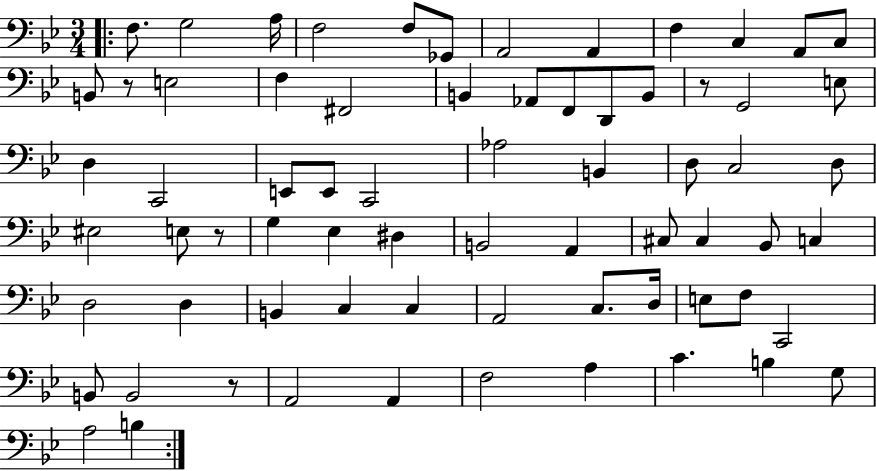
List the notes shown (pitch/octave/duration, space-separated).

F3/e. G3/h A3/s F3/h F3/e Gb2/e A2/h A2/q F3/q C3/q A2/e C3/e B2/e R/e E3/h F3/q F#2/h B2/q Ab2/e F2/e D2/e B2/e R/e G2/h E3/e D3/q C2/h E2/e E2/e C2/h Ab3/h B2/q D3/e C3/h D3/e E#3/h E3/e R/e G3/q Eb3/q D#3/q B2/h A2/q C#3/e C#3/q Bb2/e C3/q D3/h D3/q B2/q C3/q C3/q A2/h C3/e. D3/s E3/e F3/e C2/h B2/e B2/h R/e A2/h A2/q F3/h A3/q C4/q. B3/q G3/e A3/h B3/q